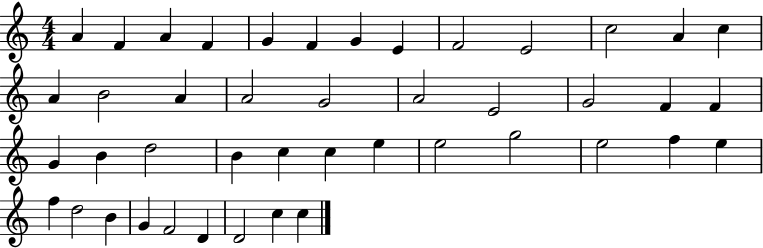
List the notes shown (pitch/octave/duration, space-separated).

A4/q F4/q A4/q F4/q G4/q F4/q G4/q E4/q F4/h E4/h C5/h A4/q C5/q A4/q B4/h A4/q A4/h G4/h A4/h E4/h G4/h F4/q F4/q G4/q B4/q D5/h B4/q C5/q C5/q E5/q E5/h G5/h E5/h F5/q E5/q F5/q D5/h B4/q G4/q F4/h D4/q D4/h C5/q C5/q